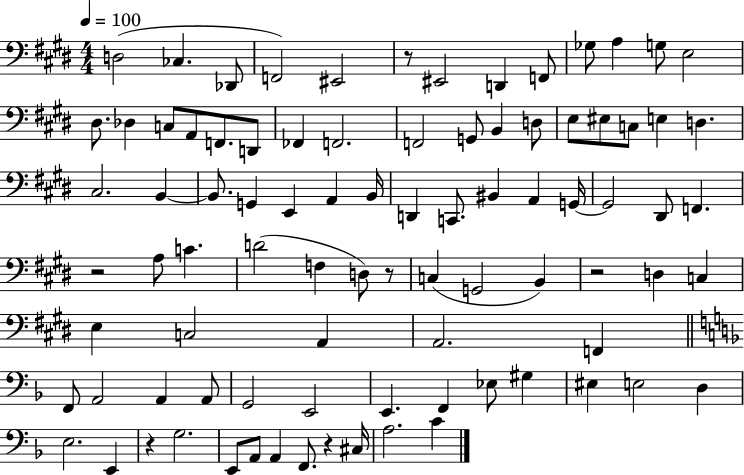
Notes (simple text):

D3/h Cb3/q. Db2/e F2/h E#2/h R/e E#2/h D2/q F2/e Gb3/e A3/q G3/e E3/h D#3/e. Db3/q C3/e A2/e F2/e. D2/e Fb2/q F2/h. F2/h G2/e B2/q D3/e E3/e E#3/e C3/e E3/q D3/q. C#3/h. B2/q B2/e. G2/q E2/q A2/q B2/s D2/q C2/e. B#2/q A2/q G2/s G2/h D#2/e F2/q. R/h A3/e C4/q. D4/h F3/q D3/e R/e C3/q G2/h B2/q R/h D3/q C3/q E3/q C3/h A2/q A2/h. F2/q F2/e A2/h A2/q A2/e G2/h E2/h E2/q. F2/q Eb3/e G#3/q E#3/q E3/h D3/q E3/h. E2/q R/q G3/h. E2/e A2/e A2/q F2/e. R/q C#3/s A3/h. C4/q